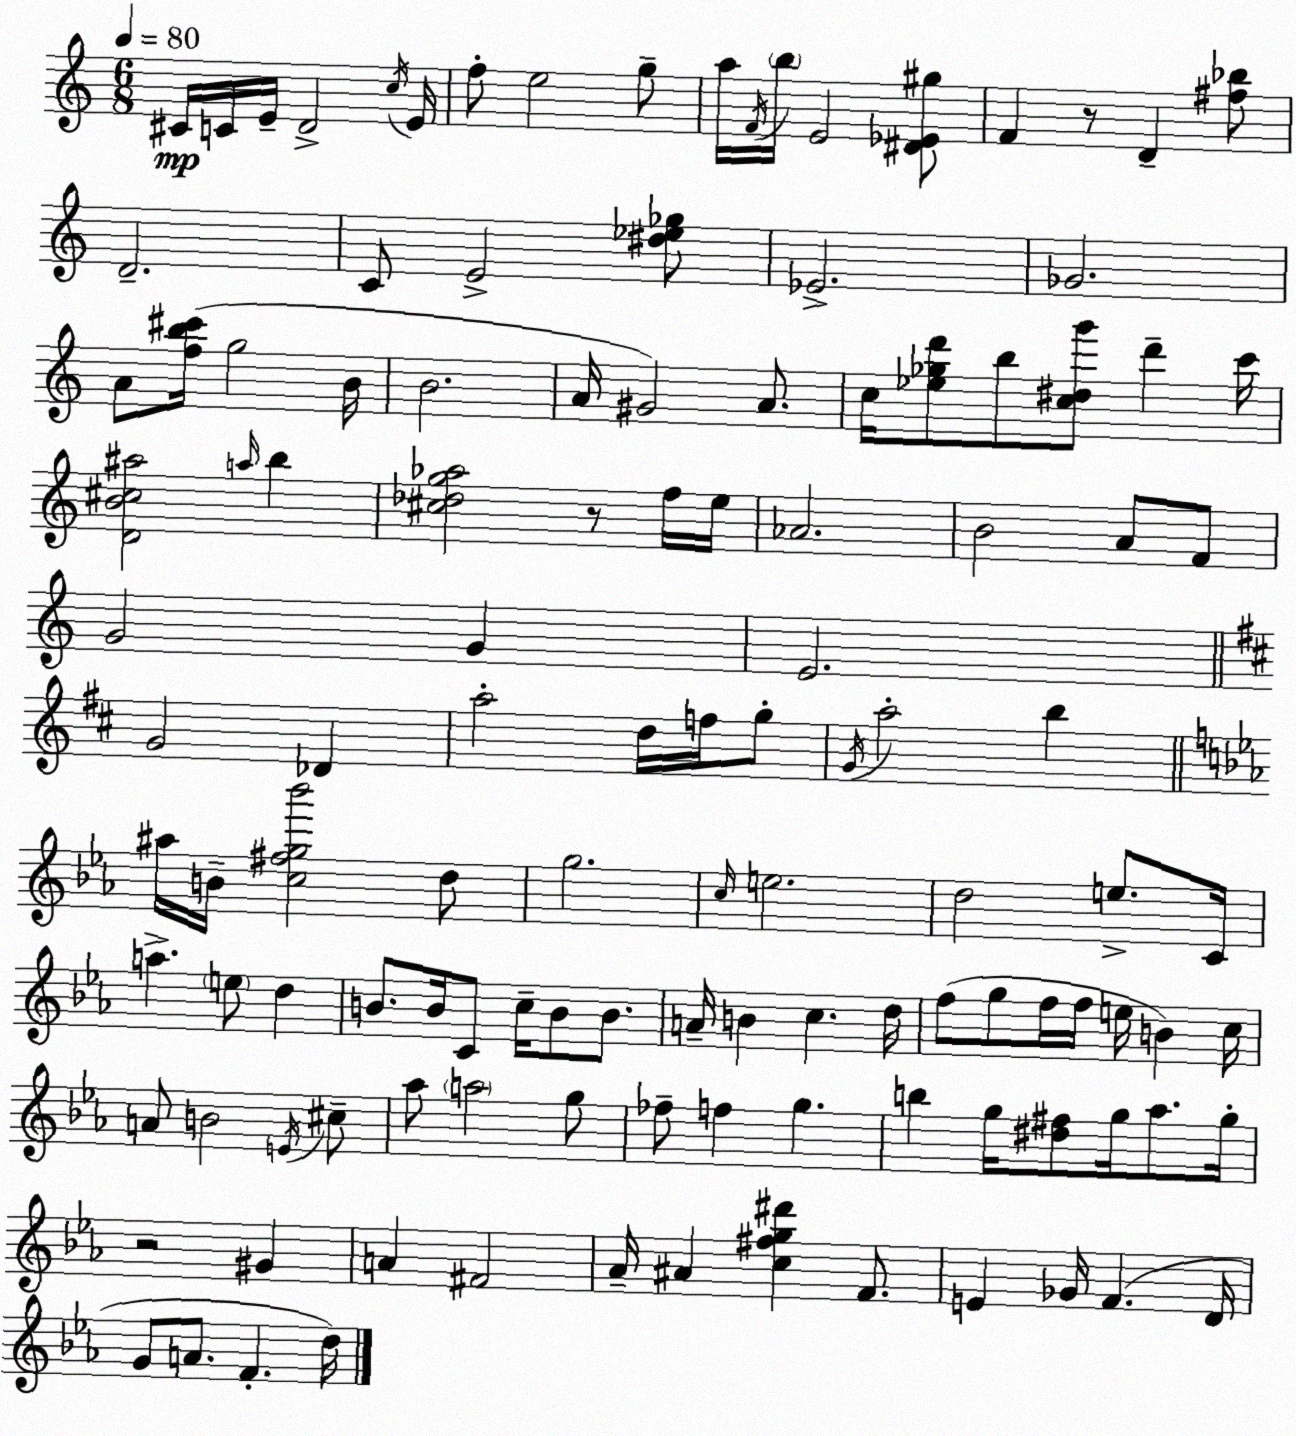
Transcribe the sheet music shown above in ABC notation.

X:1
T:
M:6/8
L:1/8
Q:1/4=80
K:Am
!mp!^C/2 =C/2 !tenuto!E/2 !accent!D4 {/=c/2} E/2 | .f e4 !tenuto!g | a/2 {/F/2} b/2 E4 [^D_E^g] | F2 z !tenuto!D2 [^f_b] |
!tenuto!D6 | C !accent!E4 [^d_e_g] | !accent!_E6 | _G6 |
A ([fb^c']/2 g4 B/2 | B6 | A/2 ^G4) A3/2 | c/2 [_e_gd'] b [c^d=g'] !tenuto!=d'2 c'/2 |
[DB^c^a]4 {=a/2} b2 | [^c_dg_a]4 z f/2 e/2 | _A6 | B4 A F |
G4 G2 | E6 ||
K:Bm
G4 _D2 | .a4 d/2 =f/2 .g | {/G/2} .a4 b2 ||
K:Eb
^a/2 !tenuto!=B/2 [c^fg_b']4 d | g6 | {c/2} =e6 | d4 !accent!=e3/2 C/2 |
!accent!=a3 =e d2 | =B3/2 =B/2 C !tenuto!c/2 =B =B3/2 | !tenuto!=A/2 =B2 c3 d/2 | (f g f/2 f/2 =e/2 =B2) c/2 |
=A =B4 {/=E/2} !tenuto!^c | a =a4 g | !tenuto!_f =f2 g3 | =b2 g/2 [^d^f] g/2 a3/2 .g/2 |
z4 ^G2 | =A2 ^F4 | !tenuto!A/2 ^A2 [c^fg^d']2 =F3/2 | =E2 _G/2 (F3 D/2 |
G =A3/2 .F3 d/2) |]